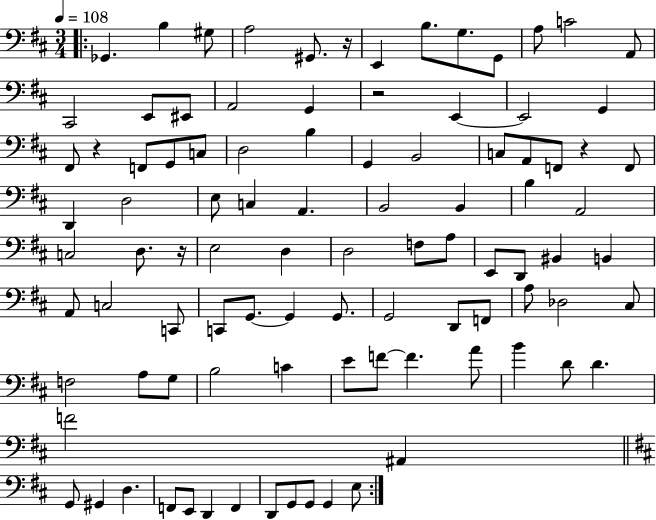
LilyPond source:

{
  \clef bass
  \numericTimeSignature
  \time 3/4
  \key d \major
  \tempo 4 = 108
  \repeat volta 2 { \bar ".|:" ges,4. b4 gis8 | a2 gis,8. r16 | e,4 b8. g8. g,8 | a8 c'2 a,8 | \break cis,2 e,8 eis,8 | a,2 g,4 | r2 e,4~ | e,2 g,4 | \break fis,8 r4 f,8 g,8 c8 | d2 b4 | g,4 b,2 | c8 a,8 f,8 r4 f,8 | \break d,4 d2 | e8 c4 a,4. | b,2 b,4 | b4 a,2 | \break c2 d8. r16 | e2 d4 | d2 f8 a8 | e,8 d,8 bis,4 b,4 | \break a,8 c2 c,8 | c,8 g,8.~ g,4 g,8. | g,2 d,8 f,8 | a8 des2 cis8 | \break f2 a8 g8 | b2 c'4 | e'8 f'8~ f'4. a'8 | b'4 d'8 d'4. | \break f'2 ais,4 | \bar "||" \break \key b \minor g,8 gis,4 d4. | f,8 e,8 d,4 f,4 | d,8 g,8 g,8 g,4 e8 | }
}